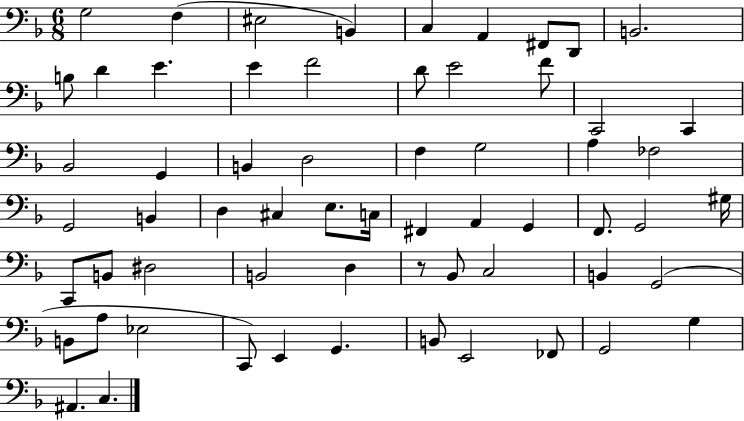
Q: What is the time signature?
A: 6/8